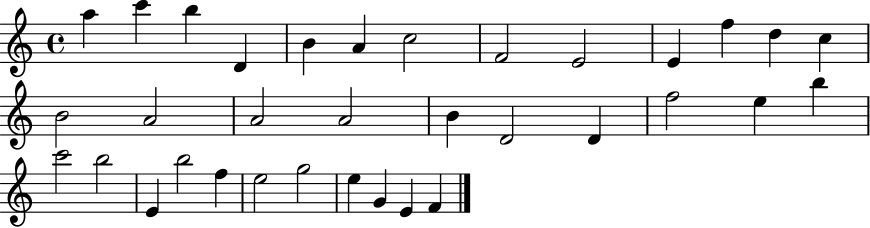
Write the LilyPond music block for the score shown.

{
  \clef treble
  \time 4/4
  \defaultTimeSignature
  \key c \major
  a''4 c'''4 b''4 d'4 | b'4 a'4 c''2 | f'2 e'2 | e'4 f''4 d''4 c''4 | \break b'2 a'2 | a'2 a'2 | b'4 d'2 d'4 | f''2 e''4 b''4 | \break c'''2 b''2 | e'4 b''2 f''4 | e''2 g''2 | e''4 g'4 e'4 f'4 | \break \bar "|."
}